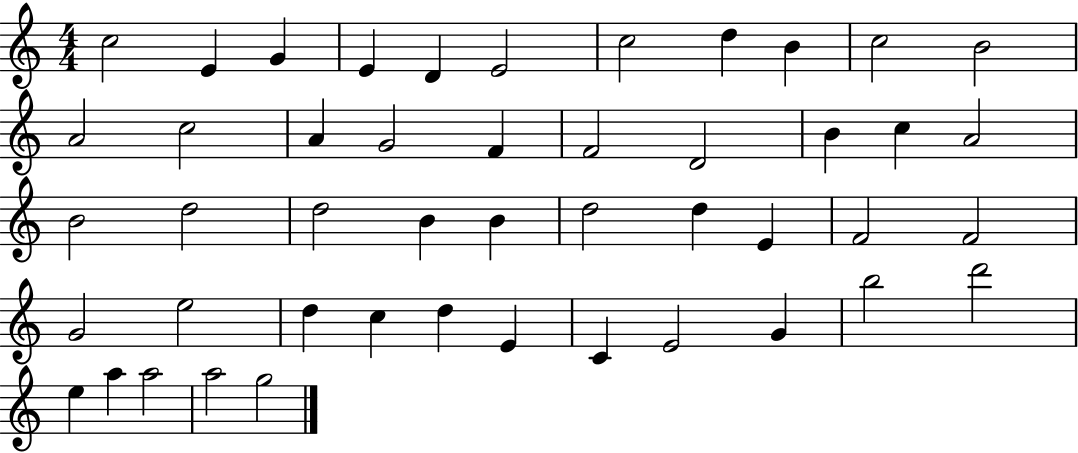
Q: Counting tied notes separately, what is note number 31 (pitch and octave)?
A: F4